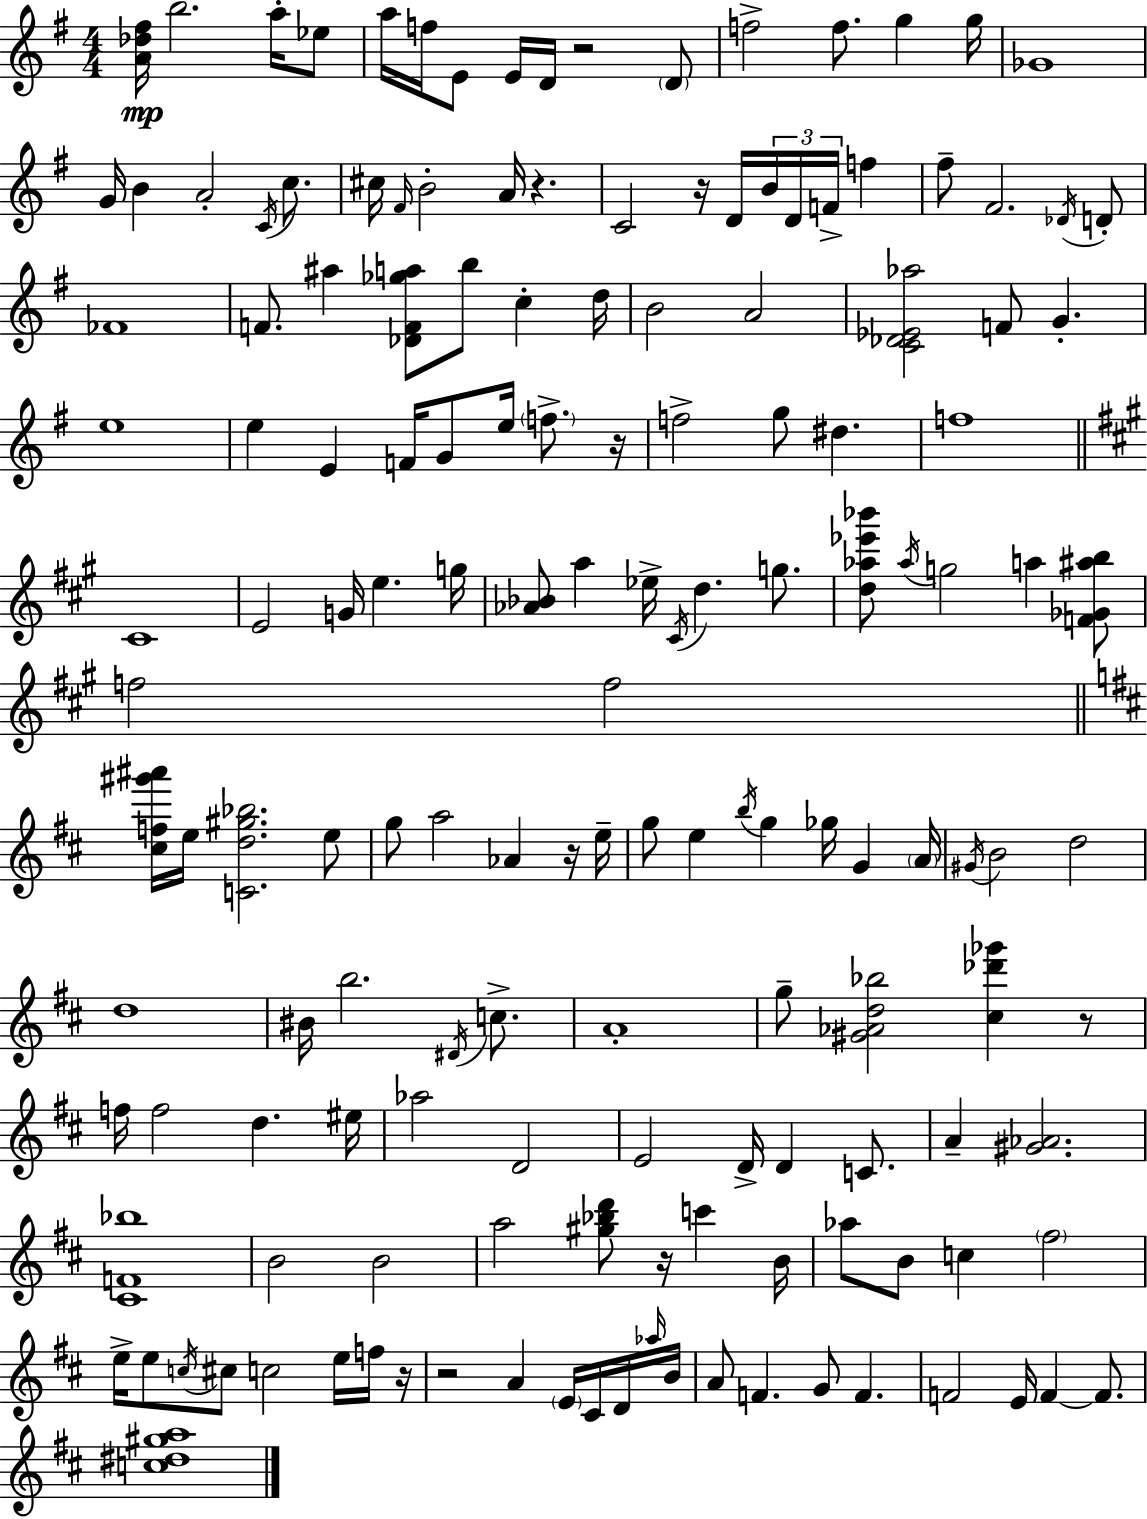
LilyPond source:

{
  \clef treble
  \numericTimeSignature
  \time 4/4
  \key g \major
  <a' des'' fis''>16\mp b''2. a''16-. ees''8 | a''16 f''16 e'8 e'16 d'16 r2 \parenthesize d'8 | f''2-> f''8. g''4 g''16 | ges'1 | \break g'16 b'4 a'2-. \acciaccatura { c'16 } c''8. | cis''16 \grace { fis'16 } b'2-. a'16 r4. | c'2 r16 d'16 \tuplet 3/2 { b'16 d'16 f'16-> } f''4 | fis''8-- fis'2. \acciaccatura { des'16 } d'8-. | \break fes'1 | f'8. ais''4 <des' f' ges'' a''>8 b''8 c''4-. d''16 | b'2 a'2 | <c' des' ees' aes''>2 f'8 g'4.-. | \break e''1 | e''4 e'4 f'16 g'8 e''16 \parenthesize f''8.-> r16 | f''2-> g''8 dis''4. | f''1 | \break \bar "||" \break \key a \major cis'1 | e'2 g'16 e''4. g''16 | <aes' bes'>8 a''4 ees''16-> \acciaccatura { cis'16 } d''4. g''8. | <d'' aes'' ees''' bes'''>8 \acciaccatura { aes''16 } g''2 a''4 <f' ges' ais'' b''>8 | \break f''2 f''2 | \bar "||" \break \key d \major <cis'' f'' gis''' ais'''>16 e''16 <c' d'' gis'' bes''>2. e''8 | g''8 a''2 aes'4 r16 e''16-- | g''8 e''4 \acciaccatura { b''16 } g''4 ges''16 g'4 \parenthesize a'16 | \acciaccatura { gis'16 } b'2 d''2 | \break d''1 | bis'16 b''2. \acciaccatura { dis'16 } c''8.-> | a'1-. | g''8-- <gis' aes' d'' bes''>2 <cis'' des''' ges'''>4 r8 | \break f''16 f''2 d''4. eis''16 | aes''2 d'2 | e'2 d'16-> d'4 c'8. | a'4-- <gis' aes'>2. | \break <cis' f' bes''>1 | b'2 b'2 | a''2 <gis'' bes'' d'''>8 r16 c'''4 b'16 | aes''8 b'8 c''4 \parenthesize fis''2 | \break e''16-> e''8 \acciaccatura { c''16 } cis''8 c''2 e''16 f''16 r16 | r2 a'4 \parenthesize e'16 cis'16 d'16 \grace { aes''16 } b'16 | a'8 f'4. g'8 f'4. | f'2 e'16 f'4~ f'8. | \break <c'' dis'' gis'' a''>1 | \bar "|."
}